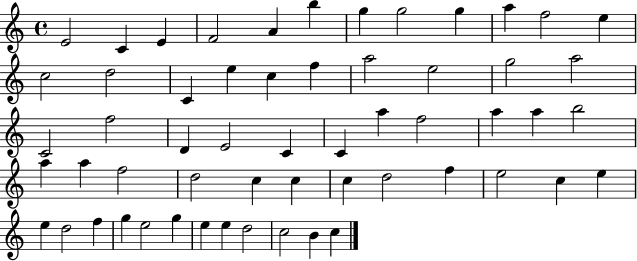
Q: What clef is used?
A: treble